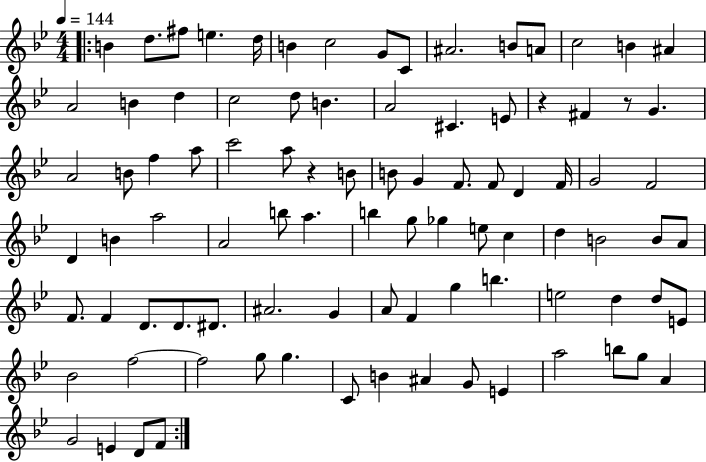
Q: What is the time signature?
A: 4/4